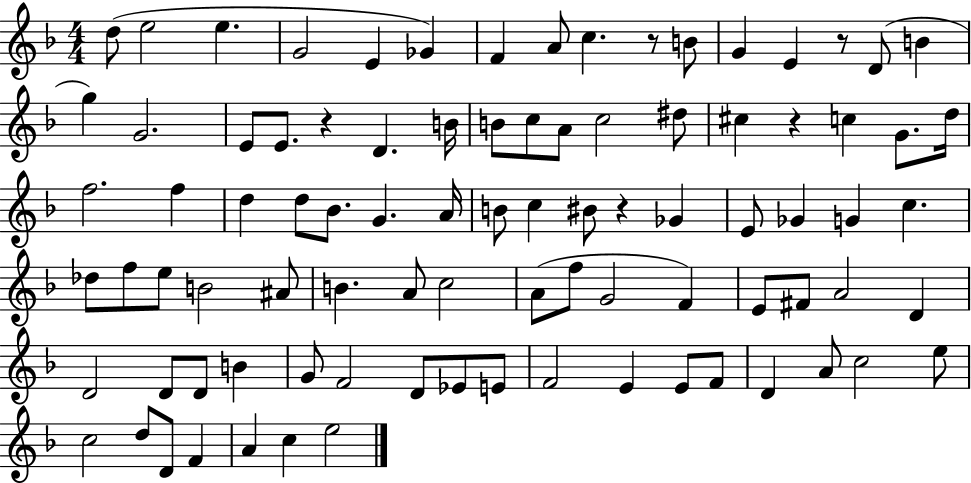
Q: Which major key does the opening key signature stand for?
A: F major